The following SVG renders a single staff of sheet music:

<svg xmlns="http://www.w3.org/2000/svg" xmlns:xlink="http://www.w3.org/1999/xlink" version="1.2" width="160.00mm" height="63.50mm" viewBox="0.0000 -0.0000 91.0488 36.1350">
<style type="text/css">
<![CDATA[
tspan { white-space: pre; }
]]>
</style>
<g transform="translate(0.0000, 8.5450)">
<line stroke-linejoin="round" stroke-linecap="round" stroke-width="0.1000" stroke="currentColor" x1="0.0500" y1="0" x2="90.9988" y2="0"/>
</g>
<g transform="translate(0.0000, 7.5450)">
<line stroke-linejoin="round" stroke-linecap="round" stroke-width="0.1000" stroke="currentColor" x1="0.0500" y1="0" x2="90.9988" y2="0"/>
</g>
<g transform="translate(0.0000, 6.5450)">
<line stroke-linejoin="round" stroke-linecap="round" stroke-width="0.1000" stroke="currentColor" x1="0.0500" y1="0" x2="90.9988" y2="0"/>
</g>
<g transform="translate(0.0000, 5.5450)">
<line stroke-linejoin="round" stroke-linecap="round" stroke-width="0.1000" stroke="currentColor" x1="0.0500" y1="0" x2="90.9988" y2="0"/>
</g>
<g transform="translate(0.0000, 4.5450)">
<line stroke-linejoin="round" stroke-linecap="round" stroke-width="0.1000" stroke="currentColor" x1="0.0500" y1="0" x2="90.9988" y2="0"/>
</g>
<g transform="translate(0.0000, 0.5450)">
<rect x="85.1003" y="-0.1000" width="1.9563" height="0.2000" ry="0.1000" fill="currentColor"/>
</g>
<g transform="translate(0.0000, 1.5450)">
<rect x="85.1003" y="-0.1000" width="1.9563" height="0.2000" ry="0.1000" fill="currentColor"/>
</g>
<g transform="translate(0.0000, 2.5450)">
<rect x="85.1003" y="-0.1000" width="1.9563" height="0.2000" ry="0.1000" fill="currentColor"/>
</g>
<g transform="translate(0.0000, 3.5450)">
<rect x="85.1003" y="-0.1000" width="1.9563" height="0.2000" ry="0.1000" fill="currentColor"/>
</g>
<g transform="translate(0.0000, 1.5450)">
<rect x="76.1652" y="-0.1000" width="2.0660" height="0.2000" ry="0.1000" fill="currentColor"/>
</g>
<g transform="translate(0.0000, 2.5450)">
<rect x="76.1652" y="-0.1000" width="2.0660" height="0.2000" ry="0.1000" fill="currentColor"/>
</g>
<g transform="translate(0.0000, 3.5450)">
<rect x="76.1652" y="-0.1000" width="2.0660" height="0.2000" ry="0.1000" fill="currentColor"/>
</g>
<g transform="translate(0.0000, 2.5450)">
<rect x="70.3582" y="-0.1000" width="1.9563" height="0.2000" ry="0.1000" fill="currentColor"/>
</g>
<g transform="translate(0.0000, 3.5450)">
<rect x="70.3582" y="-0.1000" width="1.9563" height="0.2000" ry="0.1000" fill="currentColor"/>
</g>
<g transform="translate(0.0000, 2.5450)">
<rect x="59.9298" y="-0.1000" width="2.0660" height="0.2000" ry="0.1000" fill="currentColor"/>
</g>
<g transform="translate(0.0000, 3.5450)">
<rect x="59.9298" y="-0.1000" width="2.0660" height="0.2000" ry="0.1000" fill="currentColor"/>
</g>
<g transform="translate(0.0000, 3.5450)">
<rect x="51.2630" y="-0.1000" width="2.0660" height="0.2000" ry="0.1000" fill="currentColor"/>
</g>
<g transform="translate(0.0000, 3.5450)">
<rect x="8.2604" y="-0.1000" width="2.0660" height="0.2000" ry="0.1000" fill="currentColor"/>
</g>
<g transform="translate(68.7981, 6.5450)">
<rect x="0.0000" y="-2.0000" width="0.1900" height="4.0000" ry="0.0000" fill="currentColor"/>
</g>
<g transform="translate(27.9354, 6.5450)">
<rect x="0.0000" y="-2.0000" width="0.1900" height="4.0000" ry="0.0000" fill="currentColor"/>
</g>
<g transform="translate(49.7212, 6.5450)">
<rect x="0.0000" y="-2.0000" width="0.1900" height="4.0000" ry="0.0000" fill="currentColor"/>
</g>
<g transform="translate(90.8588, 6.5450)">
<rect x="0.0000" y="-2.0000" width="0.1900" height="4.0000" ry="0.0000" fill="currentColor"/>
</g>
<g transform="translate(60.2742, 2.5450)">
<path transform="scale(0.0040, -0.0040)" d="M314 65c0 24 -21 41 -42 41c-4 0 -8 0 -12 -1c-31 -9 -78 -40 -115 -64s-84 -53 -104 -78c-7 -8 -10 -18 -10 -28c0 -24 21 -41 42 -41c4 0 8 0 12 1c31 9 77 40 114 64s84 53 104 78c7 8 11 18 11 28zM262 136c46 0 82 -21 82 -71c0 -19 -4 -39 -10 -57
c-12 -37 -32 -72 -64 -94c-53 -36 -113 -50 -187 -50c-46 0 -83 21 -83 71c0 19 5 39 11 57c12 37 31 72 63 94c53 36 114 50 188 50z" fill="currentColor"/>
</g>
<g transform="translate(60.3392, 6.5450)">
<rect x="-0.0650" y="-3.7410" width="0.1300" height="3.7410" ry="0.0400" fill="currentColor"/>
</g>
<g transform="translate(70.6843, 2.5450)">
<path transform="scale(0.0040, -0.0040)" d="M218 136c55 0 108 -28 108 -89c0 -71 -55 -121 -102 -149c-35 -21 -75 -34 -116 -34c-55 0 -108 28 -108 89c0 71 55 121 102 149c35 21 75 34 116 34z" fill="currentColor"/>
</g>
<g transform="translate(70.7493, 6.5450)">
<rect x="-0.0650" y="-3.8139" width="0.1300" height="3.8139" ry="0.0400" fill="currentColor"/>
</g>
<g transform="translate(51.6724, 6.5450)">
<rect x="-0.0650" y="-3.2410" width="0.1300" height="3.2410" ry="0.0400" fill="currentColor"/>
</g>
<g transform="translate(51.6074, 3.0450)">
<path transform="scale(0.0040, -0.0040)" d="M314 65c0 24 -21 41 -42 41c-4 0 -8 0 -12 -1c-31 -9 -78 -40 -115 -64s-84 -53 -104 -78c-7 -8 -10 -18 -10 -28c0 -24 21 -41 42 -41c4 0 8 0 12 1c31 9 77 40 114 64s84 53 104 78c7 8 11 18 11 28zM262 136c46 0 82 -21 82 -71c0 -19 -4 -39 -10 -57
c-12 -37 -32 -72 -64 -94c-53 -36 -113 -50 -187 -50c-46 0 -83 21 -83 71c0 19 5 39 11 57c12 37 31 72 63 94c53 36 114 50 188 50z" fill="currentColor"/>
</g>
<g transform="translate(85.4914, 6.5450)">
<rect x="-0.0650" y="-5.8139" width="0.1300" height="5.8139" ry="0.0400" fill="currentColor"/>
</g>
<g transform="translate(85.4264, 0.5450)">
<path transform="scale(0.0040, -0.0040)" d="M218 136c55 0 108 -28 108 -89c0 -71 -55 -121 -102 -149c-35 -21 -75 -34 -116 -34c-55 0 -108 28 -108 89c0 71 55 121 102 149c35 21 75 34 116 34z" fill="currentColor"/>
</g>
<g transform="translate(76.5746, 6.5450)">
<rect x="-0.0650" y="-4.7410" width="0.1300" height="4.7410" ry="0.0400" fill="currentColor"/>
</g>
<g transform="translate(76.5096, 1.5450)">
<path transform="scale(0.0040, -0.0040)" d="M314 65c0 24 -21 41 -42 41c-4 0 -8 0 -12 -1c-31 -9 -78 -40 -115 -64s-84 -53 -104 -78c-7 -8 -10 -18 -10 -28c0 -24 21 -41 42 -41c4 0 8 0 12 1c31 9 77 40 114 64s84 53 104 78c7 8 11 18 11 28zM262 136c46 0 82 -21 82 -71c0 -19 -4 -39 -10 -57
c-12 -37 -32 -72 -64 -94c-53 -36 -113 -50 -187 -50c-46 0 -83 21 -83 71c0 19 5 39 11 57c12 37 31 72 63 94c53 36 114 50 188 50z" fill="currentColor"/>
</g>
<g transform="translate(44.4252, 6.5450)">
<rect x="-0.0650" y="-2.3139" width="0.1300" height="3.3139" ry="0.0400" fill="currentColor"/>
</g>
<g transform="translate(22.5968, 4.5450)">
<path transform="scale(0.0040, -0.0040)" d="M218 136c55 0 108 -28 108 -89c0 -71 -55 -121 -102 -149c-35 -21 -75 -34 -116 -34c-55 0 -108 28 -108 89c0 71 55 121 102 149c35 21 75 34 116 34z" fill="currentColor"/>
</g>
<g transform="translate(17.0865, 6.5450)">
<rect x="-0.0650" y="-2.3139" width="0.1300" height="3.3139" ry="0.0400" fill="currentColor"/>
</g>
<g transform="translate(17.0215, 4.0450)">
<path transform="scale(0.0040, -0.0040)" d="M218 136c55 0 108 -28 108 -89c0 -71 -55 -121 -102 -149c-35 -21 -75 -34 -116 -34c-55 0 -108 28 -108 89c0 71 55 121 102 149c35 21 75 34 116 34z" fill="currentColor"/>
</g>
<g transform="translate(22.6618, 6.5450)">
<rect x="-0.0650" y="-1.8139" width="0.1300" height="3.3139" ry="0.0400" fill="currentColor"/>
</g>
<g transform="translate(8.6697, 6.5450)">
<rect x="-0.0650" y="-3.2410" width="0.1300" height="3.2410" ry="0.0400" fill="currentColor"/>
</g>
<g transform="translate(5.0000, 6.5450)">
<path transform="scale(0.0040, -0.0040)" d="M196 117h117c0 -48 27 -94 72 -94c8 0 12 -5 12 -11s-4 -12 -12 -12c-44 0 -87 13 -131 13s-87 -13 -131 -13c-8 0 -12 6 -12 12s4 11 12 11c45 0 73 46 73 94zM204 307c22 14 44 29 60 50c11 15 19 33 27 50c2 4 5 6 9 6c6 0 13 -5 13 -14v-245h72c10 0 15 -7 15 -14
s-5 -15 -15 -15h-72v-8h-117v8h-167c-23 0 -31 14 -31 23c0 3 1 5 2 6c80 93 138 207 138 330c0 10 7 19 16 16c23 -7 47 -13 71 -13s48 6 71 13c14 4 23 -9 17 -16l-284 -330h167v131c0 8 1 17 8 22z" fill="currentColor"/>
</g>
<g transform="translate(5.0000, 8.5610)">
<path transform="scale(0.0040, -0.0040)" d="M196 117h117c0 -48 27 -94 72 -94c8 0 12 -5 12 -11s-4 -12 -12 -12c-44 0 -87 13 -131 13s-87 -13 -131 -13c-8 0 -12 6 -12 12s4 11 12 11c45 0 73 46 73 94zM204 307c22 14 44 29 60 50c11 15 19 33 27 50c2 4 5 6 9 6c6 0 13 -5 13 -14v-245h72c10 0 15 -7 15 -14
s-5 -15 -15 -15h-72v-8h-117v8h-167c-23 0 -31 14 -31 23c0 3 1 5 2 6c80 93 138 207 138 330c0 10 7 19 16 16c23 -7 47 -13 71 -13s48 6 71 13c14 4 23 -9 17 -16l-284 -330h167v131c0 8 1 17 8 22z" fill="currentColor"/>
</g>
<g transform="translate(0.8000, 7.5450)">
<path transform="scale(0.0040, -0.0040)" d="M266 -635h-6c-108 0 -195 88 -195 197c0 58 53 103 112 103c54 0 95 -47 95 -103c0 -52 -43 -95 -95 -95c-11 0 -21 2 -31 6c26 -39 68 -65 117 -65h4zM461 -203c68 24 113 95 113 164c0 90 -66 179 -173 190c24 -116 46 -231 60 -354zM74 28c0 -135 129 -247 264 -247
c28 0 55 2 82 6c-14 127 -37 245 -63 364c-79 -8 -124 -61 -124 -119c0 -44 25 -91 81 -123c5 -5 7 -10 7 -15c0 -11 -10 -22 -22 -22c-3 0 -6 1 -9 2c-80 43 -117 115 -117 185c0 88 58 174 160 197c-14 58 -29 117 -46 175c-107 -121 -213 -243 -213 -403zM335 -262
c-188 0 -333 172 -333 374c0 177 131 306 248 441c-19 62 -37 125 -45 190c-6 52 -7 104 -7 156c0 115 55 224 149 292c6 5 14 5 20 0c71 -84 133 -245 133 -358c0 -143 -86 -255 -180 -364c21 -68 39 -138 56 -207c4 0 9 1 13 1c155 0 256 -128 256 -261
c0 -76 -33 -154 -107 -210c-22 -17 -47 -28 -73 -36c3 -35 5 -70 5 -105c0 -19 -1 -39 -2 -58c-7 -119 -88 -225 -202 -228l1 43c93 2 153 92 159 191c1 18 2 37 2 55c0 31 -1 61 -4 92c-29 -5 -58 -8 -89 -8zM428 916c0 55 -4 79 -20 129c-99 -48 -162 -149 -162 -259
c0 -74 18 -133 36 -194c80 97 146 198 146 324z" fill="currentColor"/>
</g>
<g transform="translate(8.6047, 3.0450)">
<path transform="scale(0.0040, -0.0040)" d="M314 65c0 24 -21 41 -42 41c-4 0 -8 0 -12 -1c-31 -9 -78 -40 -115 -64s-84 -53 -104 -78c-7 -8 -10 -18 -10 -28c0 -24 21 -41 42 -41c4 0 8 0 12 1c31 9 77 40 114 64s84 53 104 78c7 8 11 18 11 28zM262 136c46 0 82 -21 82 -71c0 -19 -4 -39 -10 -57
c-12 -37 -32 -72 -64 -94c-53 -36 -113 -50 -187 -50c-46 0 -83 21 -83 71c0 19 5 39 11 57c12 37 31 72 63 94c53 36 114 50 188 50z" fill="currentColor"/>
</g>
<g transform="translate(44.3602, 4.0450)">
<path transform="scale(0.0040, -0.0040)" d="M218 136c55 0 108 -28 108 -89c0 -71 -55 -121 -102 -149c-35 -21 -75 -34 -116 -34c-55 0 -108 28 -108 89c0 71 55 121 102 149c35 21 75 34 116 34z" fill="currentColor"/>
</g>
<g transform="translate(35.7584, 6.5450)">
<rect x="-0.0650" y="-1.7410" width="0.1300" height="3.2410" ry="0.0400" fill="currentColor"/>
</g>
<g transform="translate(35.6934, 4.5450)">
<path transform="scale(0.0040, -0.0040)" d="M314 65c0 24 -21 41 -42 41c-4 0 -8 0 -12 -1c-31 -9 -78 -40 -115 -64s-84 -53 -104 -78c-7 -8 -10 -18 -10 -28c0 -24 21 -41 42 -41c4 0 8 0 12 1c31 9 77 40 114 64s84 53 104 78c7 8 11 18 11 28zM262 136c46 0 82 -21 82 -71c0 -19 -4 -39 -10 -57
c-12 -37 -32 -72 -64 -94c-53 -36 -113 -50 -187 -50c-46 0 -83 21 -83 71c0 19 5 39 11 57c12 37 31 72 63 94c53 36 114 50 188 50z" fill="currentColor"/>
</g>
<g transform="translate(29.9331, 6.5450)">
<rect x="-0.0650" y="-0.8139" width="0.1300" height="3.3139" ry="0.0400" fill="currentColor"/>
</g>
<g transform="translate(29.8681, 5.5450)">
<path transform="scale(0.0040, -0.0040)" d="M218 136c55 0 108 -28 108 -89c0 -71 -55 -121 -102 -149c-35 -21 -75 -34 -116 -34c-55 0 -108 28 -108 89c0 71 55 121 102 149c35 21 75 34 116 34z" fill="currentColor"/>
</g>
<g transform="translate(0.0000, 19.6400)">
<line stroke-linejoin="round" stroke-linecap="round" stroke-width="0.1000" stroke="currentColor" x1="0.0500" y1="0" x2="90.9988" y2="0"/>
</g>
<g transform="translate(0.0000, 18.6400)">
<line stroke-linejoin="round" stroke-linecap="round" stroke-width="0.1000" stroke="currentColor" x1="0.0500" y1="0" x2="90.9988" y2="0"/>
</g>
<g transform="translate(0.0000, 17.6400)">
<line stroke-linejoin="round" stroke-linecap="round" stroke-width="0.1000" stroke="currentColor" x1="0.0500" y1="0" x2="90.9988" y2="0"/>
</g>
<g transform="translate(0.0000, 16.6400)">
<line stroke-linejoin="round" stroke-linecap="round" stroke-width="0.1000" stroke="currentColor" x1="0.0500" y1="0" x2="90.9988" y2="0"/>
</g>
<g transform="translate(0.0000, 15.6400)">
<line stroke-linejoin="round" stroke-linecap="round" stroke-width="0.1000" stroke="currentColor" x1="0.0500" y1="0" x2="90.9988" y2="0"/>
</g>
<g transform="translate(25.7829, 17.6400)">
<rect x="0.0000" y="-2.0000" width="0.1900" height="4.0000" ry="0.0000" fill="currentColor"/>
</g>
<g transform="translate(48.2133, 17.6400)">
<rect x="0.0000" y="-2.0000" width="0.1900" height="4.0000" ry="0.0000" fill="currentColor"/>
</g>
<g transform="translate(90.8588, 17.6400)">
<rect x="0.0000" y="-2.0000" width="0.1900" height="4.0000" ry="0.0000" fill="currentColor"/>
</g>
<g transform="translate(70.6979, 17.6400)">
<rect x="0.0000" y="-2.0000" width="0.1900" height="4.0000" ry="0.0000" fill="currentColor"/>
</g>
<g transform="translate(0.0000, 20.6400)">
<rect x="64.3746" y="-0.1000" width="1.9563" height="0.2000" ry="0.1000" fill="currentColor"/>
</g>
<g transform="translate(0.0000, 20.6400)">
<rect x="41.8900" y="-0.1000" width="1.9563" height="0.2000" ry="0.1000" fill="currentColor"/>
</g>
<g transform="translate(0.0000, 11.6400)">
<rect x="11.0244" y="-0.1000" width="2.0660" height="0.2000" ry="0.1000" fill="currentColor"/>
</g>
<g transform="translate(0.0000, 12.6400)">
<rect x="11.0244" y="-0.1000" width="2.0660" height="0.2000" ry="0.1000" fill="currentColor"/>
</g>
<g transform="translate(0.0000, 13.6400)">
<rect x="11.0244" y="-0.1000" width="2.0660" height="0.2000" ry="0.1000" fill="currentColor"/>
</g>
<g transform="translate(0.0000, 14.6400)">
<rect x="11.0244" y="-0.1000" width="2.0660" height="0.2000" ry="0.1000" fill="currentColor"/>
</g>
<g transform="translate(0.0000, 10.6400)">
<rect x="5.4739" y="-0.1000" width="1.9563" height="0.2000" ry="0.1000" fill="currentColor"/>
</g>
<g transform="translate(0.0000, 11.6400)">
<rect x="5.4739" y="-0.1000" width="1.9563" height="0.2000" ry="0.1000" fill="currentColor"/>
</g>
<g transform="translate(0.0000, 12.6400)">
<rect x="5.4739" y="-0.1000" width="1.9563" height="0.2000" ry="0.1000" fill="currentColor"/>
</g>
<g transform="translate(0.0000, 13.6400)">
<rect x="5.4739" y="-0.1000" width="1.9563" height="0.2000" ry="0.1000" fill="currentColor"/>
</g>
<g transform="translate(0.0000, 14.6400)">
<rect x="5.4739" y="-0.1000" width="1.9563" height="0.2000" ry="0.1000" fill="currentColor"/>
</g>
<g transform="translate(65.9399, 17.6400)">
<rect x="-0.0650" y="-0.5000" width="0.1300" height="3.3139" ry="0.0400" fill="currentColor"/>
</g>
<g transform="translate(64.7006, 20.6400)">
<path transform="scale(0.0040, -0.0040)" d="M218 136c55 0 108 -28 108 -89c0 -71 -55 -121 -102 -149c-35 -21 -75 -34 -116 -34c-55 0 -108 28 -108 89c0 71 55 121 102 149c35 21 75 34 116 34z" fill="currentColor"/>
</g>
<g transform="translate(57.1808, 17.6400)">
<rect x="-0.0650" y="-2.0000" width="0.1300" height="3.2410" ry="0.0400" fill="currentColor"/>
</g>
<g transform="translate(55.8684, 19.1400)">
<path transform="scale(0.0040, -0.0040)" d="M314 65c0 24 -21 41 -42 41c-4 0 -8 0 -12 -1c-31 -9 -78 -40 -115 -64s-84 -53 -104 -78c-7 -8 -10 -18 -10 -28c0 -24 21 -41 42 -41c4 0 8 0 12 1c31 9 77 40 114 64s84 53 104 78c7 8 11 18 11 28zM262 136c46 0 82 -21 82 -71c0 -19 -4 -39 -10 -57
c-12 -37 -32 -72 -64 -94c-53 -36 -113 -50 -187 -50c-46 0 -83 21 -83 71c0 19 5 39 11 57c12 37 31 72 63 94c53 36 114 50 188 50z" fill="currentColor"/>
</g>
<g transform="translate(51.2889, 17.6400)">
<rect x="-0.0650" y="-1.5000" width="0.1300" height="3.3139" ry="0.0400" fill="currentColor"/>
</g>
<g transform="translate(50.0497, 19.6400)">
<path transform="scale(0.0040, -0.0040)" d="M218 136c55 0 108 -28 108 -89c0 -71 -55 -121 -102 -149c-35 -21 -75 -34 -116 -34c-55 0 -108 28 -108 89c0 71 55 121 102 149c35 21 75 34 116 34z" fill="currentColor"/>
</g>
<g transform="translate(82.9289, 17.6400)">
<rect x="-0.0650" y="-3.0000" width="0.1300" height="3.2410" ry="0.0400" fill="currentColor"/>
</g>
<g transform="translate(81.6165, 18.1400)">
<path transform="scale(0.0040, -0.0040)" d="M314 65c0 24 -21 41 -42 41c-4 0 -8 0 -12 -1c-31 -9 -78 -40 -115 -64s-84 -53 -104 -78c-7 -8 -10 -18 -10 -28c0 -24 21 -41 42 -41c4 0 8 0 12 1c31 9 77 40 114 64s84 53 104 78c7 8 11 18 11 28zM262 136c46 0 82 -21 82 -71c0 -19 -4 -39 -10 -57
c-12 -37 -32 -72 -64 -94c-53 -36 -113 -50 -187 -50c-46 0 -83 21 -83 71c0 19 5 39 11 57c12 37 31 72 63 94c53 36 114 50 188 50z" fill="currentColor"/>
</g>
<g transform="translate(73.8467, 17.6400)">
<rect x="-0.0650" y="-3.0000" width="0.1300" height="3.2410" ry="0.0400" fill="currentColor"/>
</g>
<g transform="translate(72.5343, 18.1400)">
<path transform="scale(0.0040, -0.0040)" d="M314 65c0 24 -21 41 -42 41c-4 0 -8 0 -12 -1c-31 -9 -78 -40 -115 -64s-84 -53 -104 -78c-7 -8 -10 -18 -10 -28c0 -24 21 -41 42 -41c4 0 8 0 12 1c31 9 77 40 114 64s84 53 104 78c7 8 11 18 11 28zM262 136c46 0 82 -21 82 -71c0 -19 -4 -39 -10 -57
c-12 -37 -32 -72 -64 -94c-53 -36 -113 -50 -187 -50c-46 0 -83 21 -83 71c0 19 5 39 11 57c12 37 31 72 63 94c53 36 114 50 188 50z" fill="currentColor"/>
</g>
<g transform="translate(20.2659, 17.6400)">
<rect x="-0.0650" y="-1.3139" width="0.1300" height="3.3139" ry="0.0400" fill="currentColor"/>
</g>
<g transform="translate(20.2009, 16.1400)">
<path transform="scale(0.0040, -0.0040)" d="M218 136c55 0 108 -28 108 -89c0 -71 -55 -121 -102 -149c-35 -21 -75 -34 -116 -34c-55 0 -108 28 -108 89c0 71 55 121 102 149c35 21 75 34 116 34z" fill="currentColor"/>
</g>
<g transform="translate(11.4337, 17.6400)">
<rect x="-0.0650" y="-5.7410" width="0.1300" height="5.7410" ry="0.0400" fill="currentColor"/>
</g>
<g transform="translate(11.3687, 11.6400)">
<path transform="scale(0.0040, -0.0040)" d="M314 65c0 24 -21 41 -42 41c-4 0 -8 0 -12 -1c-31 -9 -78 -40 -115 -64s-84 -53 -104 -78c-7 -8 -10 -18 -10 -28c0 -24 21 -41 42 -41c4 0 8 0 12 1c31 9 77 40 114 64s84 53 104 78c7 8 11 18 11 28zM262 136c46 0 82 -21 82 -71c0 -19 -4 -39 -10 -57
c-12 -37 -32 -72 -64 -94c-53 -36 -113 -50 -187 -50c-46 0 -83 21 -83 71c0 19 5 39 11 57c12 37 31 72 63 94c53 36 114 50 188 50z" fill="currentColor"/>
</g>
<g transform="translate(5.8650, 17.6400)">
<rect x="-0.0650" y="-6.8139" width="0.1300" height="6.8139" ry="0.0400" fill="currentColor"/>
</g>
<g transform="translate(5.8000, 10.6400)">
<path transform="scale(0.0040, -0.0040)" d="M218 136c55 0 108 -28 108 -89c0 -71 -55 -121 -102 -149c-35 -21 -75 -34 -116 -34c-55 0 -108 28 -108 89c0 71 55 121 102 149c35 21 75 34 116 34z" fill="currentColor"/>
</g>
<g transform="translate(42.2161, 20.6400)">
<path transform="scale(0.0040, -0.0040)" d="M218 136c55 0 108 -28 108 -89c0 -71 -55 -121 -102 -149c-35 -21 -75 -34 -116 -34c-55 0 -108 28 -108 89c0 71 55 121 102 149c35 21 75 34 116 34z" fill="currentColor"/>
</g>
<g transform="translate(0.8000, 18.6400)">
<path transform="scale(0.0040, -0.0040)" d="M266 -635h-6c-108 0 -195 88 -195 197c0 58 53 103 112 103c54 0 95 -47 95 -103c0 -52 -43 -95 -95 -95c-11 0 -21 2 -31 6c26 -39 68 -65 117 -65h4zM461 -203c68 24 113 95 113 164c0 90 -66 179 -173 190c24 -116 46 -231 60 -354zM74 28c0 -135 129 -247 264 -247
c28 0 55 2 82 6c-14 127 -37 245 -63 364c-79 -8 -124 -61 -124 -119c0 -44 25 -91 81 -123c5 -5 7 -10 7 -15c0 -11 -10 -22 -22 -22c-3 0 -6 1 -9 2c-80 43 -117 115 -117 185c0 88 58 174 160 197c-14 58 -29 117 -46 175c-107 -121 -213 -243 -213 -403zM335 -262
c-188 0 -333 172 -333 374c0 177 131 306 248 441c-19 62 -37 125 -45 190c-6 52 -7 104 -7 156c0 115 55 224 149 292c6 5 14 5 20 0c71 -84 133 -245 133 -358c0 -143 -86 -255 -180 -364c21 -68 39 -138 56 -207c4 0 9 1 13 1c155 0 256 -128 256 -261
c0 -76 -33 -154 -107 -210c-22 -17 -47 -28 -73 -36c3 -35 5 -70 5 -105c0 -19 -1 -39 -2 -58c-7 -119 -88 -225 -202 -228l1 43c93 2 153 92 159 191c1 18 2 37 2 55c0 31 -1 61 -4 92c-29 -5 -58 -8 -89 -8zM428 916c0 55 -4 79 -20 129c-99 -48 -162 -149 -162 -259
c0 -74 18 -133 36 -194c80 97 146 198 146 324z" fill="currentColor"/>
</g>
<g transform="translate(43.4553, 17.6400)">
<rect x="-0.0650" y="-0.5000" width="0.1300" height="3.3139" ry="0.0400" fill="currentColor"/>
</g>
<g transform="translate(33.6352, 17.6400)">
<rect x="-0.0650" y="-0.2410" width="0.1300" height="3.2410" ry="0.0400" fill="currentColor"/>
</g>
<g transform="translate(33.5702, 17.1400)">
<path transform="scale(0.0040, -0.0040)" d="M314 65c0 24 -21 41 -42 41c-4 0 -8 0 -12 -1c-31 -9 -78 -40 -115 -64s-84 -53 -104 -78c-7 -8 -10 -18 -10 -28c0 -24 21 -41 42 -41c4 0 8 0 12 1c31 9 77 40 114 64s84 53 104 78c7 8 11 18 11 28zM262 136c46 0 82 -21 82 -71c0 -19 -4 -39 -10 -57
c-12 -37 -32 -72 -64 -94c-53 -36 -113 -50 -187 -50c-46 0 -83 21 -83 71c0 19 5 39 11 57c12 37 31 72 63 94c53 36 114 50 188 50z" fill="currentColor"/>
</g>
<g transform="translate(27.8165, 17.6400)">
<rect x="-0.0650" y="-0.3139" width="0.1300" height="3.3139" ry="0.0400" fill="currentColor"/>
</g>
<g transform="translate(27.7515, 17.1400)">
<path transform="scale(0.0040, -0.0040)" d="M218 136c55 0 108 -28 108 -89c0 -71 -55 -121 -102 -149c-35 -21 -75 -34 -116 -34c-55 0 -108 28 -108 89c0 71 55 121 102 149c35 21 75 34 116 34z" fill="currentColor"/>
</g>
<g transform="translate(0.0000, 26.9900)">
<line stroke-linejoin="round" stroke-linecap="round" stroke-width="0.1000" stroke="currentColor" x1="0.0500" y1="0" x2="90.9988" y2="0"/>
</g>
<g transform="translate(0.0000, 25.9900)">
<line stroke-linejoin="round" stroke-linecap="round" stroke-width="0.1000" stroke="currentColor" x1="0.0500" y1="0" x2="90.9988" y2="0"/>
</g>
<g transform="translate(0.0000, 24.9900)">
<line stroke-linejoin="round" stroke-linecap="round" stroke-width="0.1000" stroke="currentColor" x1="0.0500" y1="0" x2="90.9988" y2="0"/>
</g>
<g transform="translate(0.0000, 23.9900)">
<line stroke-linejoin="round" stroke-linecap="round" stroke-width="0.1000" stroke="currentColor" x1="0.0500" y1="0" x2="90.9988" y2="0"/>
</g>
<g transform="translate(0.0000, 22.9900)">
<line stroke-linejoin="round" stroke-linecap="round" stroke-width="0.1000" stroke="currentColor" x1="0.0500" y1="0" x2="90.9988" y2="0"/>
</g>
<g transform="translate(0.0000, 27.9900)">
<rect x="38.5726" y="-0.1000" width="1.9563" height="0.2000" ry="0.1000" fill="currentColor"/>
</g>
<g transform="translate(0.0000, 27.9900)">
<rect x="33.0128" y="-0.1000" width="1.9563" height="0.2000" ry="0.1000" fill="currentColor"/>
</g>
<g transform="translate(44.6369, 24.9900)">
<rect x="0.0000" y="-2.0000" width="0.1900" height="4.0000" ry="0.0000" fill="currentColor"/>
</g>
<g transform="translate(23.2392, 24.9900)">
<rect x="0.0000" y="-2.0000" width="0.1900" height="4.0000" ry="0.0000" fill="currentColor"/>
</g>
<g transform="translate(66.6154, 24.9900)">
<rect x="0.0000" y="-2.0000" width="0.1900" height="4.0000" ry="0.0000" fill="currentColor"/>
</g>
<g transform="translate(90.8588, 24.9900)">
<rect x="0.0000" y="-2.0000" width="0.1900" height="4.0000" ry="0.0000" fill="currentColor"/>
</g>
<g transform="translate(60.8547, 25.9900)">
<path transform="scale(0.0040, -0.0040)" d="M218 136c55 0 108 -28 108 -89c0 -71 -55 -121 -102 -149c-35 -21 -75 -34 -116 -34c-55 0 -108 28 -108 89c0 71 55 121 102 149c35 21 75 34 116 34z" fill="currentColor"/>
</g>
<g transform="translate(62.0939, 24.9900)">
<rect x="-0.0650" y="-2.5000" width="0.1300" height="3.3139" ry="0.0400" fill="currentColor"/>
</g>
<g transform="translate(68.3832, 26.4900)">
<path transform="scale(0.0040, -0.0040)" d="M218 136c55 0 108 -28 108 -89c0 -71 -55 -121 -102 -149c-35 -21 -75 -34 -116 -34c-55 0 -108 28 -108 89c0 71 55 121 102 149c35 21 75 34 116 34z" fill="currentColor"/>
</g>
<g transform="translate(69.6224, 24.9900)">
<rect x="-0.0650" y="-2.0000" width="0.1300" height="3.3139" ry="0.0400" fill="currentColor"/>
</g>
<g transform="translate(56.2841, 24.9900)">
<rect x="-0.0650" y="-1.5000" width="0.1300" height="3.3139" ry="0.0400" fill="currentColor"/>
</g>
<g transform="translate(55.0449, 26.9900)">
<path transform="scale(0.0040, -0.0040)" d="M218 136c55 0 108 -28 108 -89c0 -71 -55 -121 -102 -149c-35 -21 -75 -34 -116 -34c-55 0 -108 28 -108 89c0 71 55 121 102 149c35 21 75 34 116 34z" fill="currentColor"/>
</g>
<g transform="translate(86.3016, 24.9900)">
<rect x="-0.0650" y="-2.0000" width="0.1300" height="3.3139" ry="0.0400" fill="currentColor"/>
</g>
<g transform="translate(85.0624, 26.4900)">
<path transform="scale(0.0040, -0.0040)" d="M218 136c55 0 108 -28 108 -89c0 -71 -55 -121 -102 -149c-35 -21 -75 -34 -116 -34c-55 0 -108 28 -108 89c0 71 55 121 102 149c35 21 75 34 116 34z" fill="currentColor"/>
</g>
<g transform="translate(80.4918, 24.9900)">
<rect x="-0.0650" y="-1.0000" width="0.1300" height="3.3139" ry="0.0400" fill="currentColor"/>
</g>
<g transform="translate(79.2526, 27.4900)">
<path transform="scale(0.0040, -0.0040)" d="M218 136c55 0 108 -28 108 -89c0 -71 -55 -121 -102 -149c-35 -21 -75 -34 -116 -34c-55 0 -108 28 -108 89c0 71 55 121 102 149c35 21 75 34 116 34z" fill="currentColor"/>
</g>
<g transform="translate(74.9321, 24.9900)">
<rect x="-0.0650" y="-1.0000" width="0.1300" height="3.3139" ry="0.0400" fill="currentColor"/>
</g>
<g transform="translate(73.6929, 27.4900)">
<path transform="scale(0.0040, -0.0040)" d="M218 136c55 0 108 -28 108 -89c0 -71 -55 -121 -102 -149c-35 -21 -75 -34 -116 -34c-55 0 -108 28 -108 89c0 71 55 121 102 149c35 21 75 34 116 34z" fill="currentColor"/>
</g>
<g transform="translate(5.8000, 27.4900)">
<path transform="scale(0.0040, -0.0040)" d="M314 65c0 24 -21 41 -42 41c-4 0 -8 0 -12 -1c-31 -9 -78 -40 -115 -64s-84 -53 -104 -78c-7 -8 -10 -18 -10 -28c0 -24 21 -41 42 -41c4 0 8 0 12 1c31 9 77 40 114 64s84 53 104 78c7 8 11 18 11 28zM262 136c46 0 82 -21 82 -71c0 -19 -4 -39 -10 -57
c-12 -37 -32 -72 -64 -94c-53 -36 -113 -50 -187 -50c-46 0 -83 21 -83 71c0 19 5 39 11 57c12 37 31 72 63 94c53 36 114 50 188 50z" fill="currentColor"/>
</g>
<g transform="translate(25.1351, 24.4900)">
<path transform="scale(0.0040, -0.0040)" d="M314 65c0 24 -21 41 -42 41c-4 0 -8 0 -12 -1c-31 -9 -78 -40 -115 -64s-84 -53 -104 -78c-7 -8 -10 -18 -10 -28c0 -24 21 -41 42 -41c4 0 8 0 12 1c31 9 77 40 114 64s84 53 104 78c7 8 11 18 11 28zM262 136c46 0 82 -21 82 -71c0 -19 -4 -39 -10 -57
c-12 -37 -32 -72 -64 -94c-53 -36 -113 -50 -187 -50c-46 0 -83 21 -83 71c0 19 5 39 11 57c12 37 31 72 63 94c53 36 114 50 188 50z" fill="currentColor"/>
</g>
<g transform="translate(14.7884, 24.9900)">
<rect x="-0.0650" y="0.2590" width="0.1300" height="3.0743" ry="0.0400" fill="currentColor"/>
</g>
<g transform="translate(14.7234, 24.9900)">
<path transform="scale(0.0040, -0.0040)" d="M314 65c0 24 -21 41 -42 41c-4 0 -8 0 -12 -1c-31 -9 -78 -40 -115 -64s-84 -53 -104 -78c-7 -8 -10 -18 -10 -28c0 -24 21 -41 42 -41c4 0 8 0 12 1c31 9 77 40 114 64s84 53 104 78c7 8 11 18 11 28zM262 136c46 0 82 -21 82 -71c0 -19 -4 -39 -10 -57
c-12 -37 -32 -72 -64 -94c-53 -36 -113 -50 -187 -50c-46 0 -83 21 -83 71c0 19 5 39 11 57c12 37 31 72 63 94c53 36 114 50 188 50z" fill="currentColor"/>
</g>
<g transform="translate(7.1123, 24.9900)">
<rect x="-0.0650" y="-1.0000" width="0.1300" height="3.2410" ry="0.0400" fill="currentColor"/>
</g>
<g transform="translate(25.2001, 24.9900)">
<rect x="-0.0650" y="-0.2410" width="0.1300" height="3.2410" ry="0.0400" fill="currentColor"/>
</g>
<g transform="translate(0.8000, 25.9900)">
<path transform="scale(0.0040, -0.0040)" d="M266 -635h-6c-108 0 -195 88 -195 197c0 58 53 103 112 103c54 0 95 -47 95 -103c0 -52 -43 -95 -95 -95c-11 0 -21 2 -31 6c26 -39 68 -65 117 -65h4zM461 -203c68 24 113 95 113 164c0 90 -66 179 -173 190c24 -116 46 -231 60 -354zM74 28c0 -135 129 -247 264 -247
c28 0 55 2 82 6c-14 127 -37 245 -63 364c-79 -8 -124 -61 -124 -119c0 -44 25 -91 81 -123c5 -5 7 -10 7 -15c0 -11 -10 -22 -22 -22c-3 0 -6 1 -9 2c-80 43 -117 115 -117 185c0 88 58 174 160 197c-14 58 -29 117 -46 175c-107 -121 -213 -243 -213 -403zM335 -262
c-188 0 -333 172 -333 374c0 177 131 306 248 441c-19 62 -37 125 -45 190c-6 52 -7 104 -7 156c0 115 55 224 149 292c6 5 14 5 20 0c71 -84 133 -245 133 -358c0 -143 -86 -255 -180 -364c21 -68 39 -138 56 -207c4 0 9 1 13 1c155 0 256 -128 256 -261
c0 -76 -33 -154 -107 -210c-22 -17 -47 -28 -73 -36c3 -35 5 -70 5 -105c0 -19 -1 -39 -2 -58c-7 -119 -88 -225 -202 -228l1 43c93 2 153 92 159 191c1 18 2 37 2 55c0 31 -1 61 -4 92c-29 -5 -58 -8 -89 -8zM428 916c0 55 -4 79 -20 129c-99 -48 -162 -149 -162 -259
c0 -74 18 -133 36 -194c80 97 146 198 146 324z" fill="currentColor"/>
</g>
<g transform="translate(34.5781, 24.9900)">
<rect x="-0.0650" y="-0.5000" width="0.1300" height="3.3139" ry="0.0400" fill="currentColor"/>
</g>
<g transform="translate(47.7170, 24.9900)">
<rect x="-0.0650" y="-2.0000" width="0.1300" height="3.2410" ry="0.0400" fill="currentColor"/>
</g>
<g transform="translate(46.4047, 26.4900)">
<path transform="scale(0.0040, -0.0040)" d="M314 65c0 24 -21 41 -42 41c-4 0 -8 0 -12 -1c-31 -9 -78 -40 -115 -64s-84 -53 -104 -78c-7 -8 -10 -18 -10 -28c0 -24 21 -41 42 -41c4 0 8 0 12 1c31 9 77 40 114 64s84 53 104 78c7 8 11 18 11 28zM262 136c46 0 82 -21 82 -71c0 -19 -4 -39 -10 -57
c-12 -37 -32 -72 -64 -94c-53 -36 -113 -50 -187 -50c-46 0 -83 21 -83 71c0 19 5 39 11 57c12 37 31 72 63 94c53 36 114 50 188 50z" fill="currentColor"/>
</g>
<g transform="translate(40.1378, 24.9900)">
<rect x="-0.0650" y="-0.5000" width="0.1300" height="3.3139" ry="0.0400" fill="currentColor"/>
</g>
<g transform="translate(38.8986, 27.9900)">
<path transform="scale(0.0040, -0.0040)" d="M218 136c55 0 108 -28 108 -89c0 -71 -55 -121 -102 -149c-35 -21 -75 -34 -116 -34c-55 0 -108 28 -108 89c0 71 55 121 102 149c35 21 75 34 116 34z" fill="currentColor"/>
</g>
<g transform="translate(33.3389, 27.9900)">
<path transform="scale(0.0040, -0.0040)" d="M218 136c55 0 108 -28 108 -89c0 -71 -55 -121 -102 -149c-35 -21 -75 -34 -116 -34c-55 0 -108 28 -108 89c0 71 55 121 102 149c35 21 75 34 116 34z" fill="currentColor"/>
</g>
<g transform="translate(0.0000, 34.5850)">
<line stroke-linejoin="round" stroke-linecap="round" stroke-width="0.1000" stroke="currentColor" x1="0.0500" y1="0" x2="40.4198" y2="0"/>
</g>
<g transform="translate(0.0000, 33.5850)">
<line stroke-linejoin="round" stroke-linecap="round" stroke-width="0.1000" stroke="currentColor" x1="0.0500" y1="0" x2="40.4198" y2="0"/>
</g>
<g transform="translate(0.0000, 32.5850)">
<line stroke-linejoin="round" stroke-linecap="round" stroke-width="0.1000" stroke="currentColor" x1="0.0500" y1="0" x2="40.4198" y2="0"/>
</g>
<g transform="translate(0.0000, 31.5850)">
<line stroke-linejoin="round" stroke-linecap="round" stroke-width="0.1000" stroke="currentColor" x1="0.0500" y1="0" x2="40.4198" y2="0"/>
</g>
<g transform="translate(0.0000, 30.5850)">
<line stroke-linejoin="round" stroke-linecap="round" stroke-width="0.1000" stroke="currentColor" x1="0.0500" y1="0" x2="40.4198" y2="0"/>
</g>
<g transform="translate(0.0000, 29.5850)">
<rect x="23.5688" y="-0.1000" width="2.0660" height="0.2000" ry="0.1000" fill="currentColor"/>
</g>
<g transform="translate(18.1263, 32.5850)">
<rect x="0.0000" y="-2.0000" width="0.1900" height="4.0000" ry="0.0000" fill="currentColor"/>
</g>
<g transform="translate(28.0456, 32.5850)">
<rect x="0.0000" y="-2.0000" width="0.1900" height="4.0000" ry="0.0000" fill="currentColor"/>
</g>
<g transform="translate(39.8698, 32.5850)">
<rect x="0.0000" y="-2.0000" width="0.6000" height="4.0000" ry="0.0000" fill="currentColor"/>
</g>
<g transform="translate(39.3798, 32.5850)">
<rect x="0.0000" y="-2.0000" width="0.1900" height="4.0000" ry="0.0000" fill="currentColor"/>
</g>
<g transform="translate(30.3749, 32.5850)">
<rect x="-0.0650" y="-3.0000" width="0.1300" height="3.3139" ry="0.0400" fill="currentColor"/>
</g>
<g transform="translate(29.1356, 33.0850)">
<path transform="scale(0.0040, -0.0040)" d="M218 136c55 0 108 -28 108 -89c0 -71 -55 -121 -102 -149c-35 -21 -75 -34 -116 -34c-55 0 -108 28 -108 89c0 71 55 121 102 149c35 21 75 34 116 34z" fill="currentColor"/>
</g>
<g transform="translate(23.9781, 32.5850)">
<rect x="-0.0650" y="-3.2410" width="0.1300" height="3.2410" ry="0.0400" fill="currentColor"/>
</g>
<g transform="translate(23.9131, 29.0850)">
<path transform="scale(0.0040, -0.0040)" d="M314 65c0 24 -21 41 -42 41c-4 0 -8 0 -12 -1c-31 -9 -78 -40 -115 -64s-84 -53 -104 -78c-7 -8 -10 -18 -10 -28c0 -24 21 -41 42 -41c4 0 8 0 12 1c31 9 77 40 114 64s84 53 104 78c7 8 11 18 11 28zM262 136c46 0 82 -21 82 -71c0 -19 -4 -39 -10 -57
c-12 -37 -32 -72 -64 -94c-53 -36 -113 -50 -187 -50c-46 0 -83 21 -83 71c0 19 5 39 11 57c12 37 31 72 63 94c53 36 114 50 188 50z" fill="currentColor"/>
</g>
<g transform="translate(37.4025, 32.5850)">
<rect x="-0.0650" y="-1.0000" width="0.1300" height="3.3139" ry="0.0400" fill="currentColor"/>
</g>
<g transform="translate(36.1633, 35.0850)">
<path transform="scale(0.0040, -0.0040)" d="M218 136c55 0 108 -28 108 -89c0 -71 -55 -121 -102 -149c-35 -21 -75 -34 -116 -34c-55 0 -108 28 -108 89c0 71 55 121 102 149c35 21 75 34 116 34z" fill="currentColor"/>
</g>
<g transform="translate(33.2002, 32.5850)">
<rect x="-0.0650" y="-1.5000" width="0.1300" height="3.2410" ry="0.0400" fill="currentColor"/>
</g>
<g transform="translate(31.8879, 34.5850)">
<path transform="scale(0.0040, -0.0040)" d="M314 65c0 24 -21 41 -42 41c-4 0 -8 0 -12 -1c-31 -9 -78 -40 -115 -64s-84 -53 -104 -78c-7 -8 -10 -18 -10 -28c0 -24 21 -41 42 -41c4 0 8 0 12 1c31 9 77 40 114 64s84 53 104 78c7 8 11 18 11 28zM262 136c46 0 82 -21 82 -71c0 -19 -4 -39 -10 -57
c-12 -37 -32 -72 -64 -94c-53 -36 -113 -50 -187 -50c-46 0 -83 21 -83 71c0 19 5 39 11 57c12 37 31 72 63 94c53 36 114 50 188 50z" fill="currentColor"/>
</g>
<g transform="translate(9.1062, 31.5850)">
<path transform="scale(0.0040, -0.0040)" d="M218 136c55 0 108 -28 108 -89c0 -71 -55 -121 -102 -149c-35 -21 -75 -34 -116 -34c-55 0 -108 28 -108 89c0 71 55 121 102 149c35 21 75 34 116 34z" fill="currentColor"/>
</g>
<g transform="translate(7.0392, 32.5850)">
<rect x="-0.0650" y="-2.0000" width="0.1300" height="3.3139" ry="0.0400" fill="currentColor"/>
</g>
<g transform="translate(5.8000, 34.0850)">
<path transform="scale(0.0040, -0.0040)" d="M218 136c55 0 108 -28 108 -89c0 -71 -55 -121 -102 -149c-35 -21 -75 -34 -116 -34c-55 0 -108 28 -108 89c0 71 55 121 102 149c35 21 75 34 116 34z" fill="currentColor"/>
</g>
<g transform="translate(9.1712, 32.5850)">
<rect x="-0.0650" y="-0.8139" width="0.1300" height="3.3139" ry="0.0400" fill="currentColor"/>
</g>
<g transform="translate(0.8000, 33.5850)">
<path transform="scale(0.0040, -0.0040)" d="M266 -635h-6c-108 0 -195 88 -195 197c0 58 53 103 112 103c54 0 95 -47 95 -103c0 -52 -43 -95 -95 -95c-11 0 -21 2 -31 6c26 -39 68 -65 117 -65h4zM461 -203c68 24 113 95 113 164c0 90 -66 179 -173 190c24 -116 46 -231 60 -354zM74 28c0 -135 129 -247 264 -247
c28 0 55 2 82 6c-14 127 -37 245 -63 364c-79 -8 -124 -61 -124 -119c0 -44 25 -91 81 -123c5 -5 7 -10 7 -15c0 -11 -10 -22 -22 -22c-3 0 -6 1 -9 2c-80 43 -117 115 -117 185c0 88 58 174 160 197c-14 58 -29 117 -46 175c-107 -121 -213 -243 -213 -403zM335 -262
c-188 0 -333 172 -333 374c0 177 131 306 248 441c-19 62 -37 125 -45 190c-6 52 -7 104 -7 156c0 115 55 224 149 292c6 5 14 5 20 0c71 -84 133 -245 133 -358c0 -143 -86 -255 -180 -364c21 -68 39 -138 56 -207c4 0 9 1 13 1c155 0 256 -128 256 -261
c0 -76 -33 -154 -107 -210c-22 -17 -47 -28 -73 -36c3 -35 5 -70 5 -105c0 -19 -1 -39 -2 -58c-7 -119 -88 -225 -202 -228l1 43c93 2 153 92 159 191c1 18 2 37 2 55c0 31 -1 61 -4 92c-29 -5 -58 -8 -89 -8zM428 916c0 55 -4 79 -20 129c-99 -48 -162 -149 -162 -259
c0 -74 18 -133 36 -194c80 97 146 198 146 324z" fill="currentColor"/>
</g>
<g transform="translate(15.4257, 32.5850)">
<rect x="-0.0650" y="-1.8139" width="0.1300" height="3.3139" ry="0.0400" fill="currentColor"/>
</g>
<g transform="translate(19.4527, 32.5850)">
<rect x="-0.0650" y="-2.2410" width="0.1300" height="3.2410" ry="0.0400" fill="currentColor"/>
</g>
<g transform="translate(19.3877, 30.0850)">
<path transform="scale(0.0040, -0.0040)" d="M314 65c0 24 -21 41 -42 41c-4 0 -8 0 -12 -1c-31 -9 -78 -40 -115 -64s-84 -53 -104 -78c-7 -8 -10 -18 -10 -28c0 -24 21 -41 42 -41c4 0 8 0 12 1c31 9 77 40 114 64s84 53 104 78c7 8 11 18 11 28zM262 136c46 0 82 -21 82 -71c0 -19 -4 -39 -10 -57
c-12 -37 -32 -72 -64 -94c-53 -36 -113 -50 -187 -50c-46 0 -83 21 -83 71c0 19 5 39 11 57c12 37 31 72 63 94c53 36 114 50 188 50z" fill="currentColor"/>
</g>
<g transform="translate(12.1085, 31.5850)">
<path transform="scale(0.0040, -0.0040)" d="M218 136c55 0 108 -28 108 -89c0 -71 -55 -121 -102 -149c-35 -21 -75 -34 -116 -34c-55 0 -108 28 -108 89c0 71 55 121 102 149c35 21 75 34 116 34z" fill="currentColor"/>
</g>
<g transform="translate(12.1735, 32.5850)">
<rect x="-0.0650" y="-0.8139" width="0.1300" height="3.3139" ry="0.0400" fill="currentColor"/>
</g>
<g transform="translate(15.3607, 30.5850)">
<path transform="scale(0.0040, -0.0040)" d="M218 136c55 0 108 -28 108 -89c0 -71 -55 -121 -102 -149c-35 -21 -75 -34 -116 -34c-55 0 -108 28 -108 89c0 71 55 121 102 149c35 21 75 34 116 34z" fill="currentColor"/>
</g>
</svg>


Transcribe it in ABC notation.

X:1
T:
M:4/4
L:1/8
K:C
b4 g2 f2 | d2 f4 g2 | b4 c'4 | c'2 e'4 g'2 |
b'2 g'4 e2 | c2 c4 C2 | E2 F4 C2 | A4 A4 |
D4 B4 | c4 C2 C2 | F4 E2 G2 | F2 D2 D2 F2 |
F2 d2 d2 f2 | g4 b4 | A2 E4 D2 |]